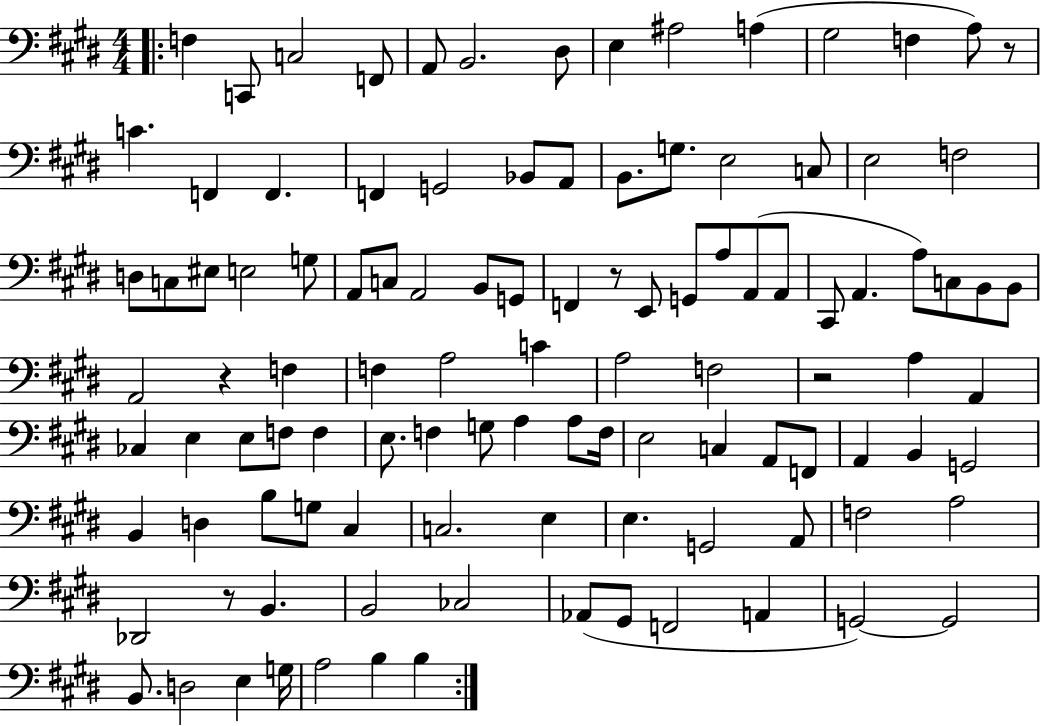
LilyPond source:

{
  \clef bass
  \numericTimeSignature
  \time 4/4
  \key e \major
  \repeat volta 2 { \bar ".|:" f4 c,8 c2 f,8 | a,8 b,2. dis8 | e4 ais2 a4( | gis2 f4 a8) r8 | \break c'4. f,4 f,4. | f,4 g,2 bes,8 a,8 | b,8. g8. e2 c8 | e2 f2 | \break d8 c8 eis8 e2 g8 | a,8 c8 a,2 b,8 g,8 | f,4 r8 e,8 g,8 a8 a,8( a,8 | cis,8 a,4. a8) c8 b,8 b,8 | \break a,2 r4 f4 | f4 a2 c'4 | a2 f2 | r2 a4 a,4 | \break ces4 e4 e8 f8 f4 | e8. f4 g8 a4 a8 f16 | e2 c4 a,8 f,8 | a,4 b,4 g,2 | \break b,4 d4 b8 g8 cis4 | c2. e4 | e4. g,2 a,8 | f2 a2 | \break des,2 r8 b,4. | b,2 ces2 | aes,8( gis,8 f,2 a,4 | g,2~) g,2 | \break b,8. d2 e4 g16 | a2 b4 b4 | }
}